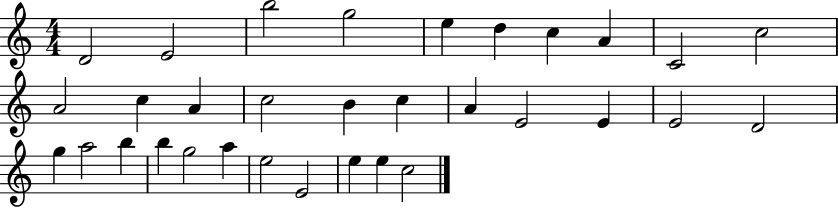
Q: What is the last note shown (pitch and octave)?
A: C5